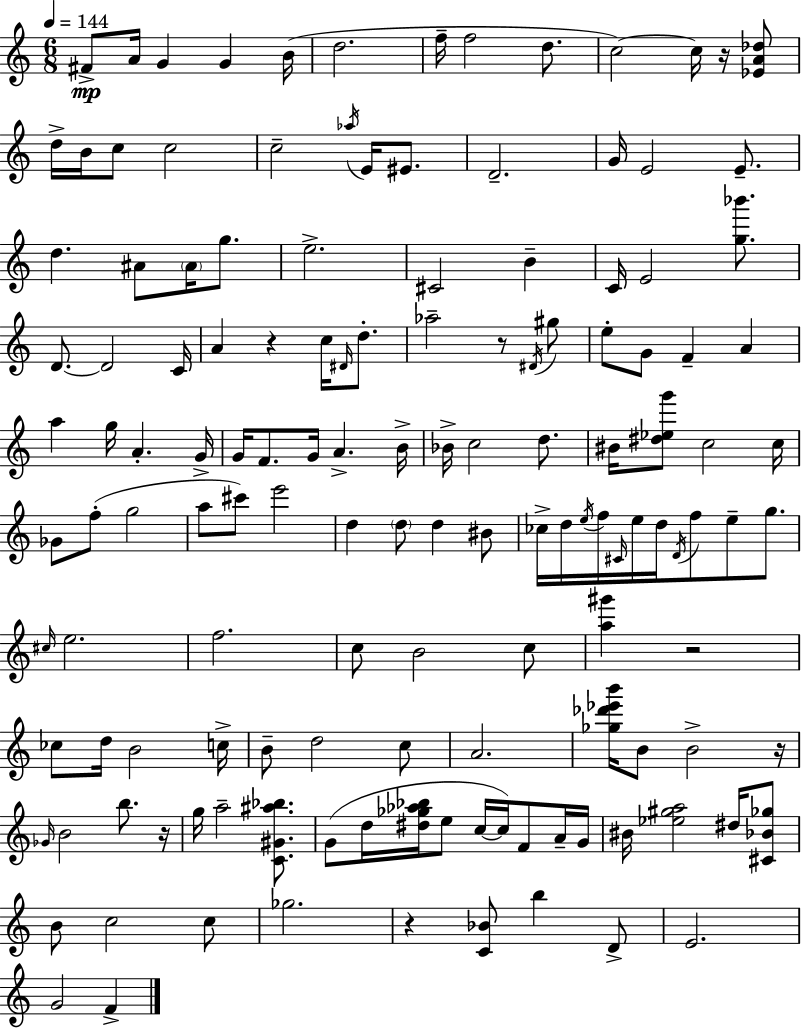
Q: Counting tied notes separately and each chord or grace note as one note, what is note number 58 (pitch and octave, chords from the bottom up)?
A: Bb4